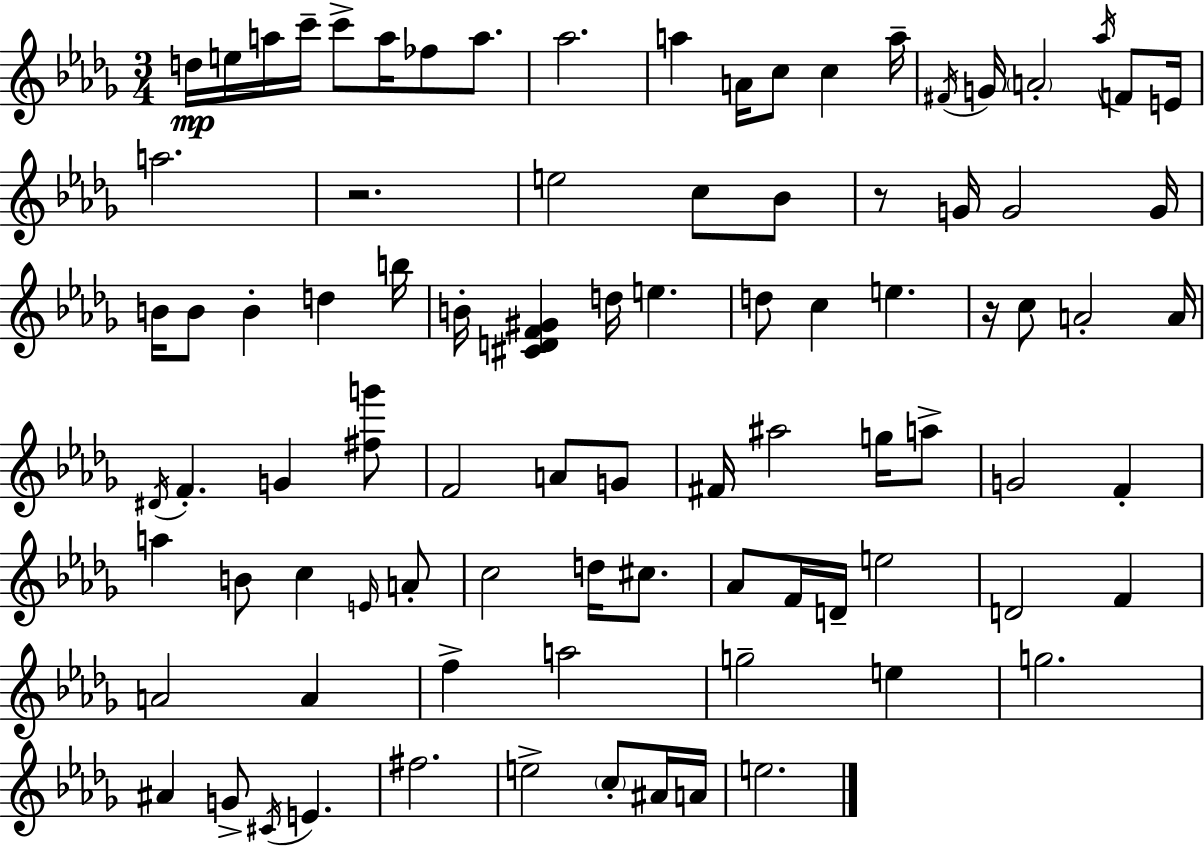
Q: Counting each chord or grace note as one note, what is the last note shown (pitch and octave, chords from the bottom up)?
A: E5